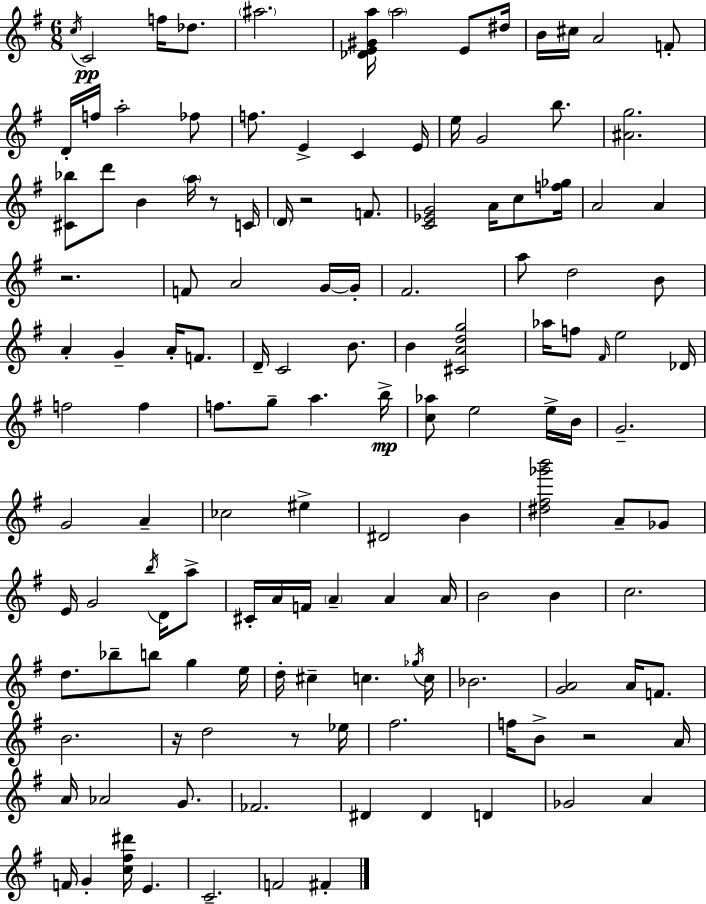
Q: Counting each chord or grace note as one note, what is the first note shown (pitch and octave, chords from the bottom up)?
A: C5